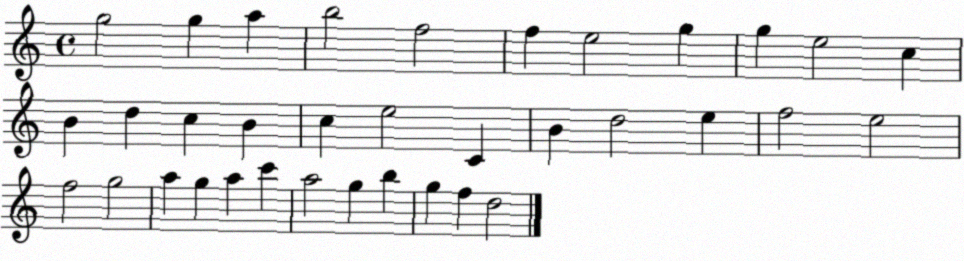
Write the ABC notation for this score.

X:1
T:
M:C
L:1/8
K:C
g4 g2 a2 | b4 f4 | f2 e4 g2 | g2 e4 c2 |
B2 d2 c2 B2 | c2 e4 C2 | B2 d4 e2 | f4 e4 |
f4 g4 | a2 g2 a2 c'2 | a4 g2 b2 | g2 f2 d4 |]